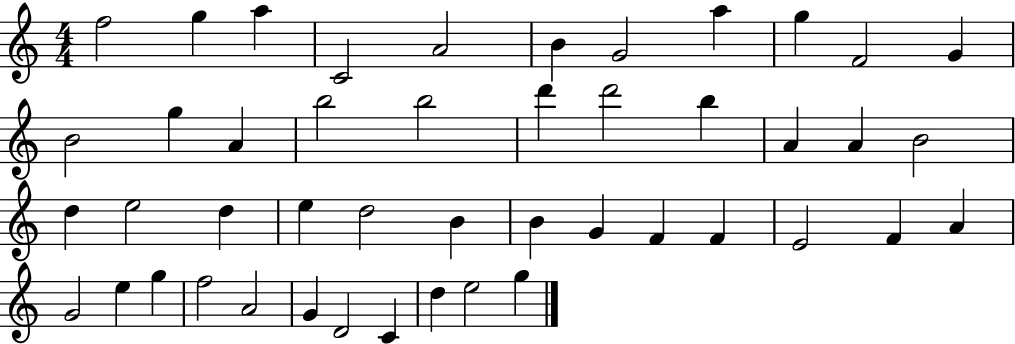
F5/h G5/q A5/q C4/h A4/h B4/q G4/h A5/q G5/q F4/h G4/q B4/h G5/q A4/q B5/h B5/h D6/q D6/h B5/q A4/q A4/q B4/h D5/q E5/h D5/q E5/q D5/h B4/q B4/q G4/q F4/q F4/q E4/h F4/q A4/q G4/h E5/q G5/q F5/h A4/h G4/q D4/h C4/q D5/q E5/h G5/q